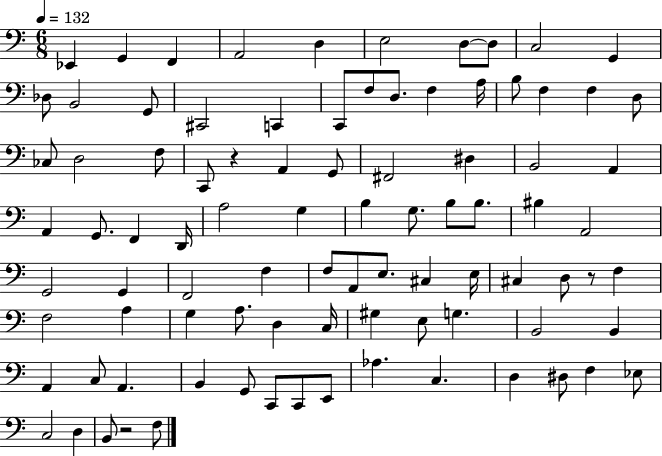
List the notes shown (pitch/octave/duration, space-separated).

Eb2/q G2/q F2/q A2/h D3/q E3/h D3/e D3/e C3/h G2/q Db3/e B2/h G2/e C#2/h C2/q C2/e F3/e D3/e. F3/q A3/s B3/e F3/q F3/q D3/e Cb3/e D3/h F3/e C2/e R/q A2/q G2/e F#2/h D#3/q B2/h A2/q A2/q G2/e. F2/q D2/s A3/h G3/q B3/q G3/e. B3/e B3/e. B#3/q A2/h G2/h G2/q F2/h F3/q F3/e A2/e E3/e. C#3/q E3/s C#3/q D3/e R/e F3/q F3/h A3/q G3/q A3/e. D3/q C3/s G#3/q E3/e G3/q. B2/h B2/q A2/q C3/e A2/q. B2/q G2/e C2/e C2/e E2/e Ab3/q. C3/q. D3/q D#3/e F3/q Eb3/e C3/h D3/q B2/e R/h F3/e